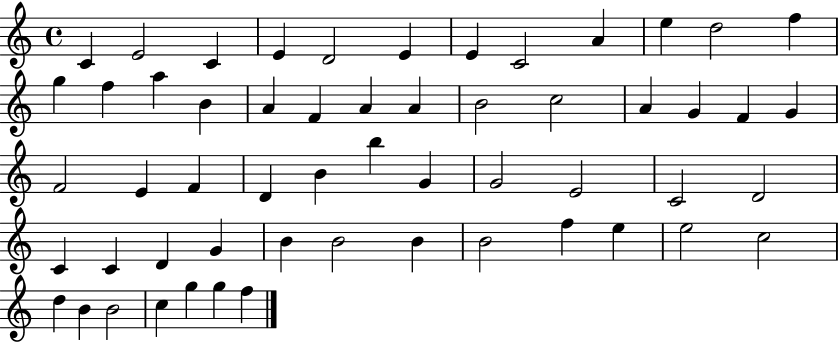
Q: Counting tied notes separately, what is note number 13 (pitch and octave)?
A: G5